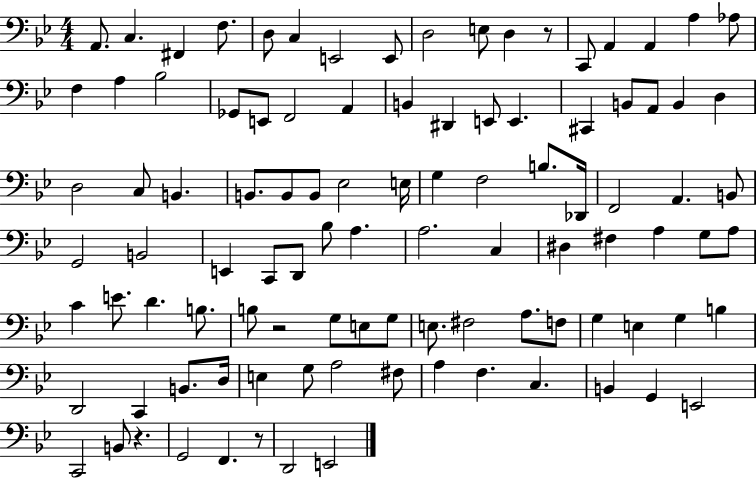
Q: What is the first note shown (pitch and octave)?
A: A2